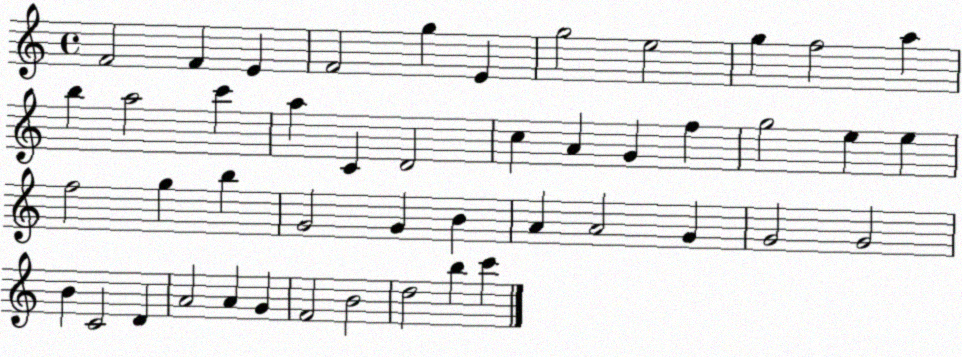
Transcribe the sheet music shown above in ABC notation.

X:1
T:
M:C
L:1/8
K:C
F4 F2 E2 | F4 g2 E2 | g4 e4 | g2 f4 a2 |
b2 a4 c'2 | a2 C2 D4 | c2 A2 G2 f2 | g4 e2 e2 |
f4 g2 b2 | G4 G2 B2 | A2 A4 G2 | G4 G4 |
B2 C4 D2 | A4 A2 G2 | F4 B4 | d4 b2 c'2 |]